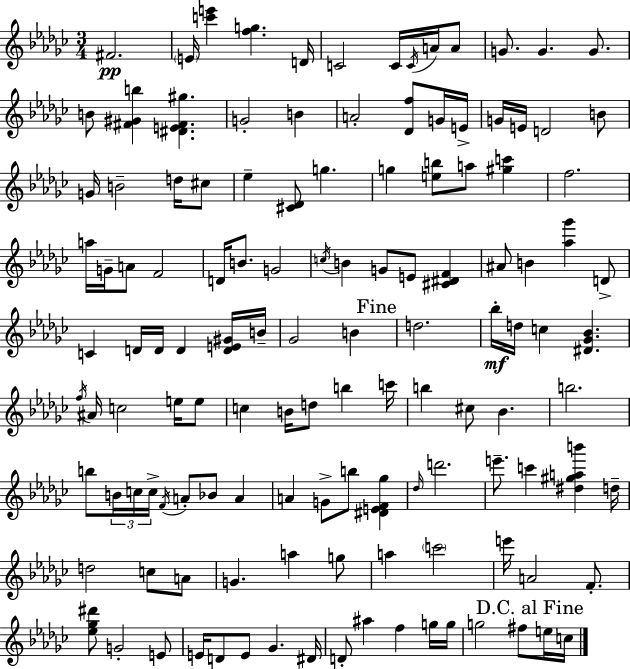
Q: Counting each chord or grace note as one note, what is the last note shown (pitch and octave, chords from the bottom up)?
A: C5